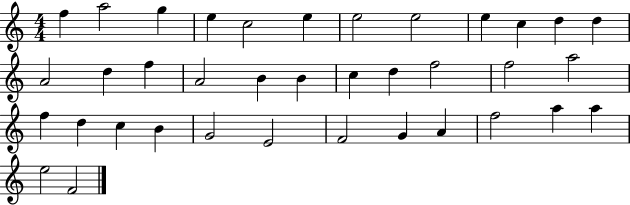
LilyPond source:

{
  \clef treble
  \numericTimeSignature
  \time 4/4
  \key c \major
  f''4 a''2 g''4 | e''4 c''2 e''4 | e''2 e''2 | e''4 c''4 d''4 d''4 | \break a'2 d''4 f''4 | a'2 b'4 b'4 | c''4 d''4 f''2 | f''2 a''2 | \break f''4 d''4 c''4 b'4 | g'2 e'2 | f'2 g'4 a'4 | f''2 a''4 a''4 | \break e''2 f'2 | \bar "|."
}